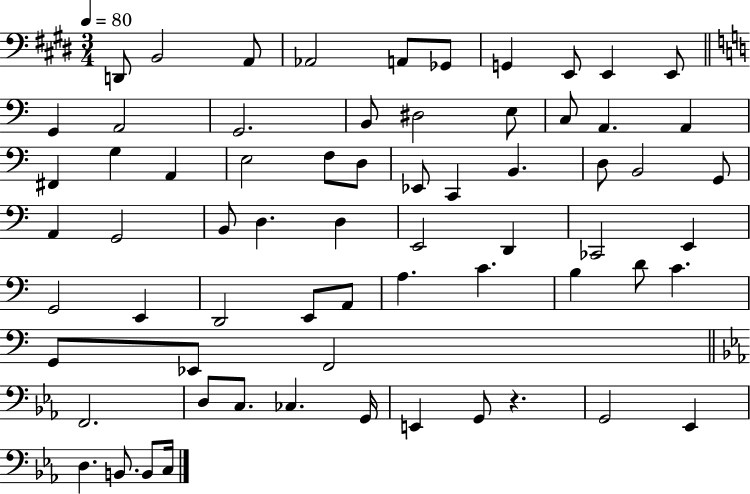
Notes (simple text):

D2/e B2/h A2/e Ab2/h A2/e Gb2/e G2/q E2/e E2/q E2/e G2/q A2/h G2/h. B2/e D#3/h E3/e C3/e A2/q. A2/q F#2/q G3/q A2/q E3/h F3/e D3/e Eb2/e C2/q B2/q. D3/e B2/h G2/e A2/q G2/h B2/e D3/q. D3/q E2/h D2/q Cb2/h E2/q G2/h E2/q D2/h E2/e A2/e A3/q. C4/q. B3/q D4/e C4/q. G2/e Eb2/e F2/h F2/h. D3/e C3/e. Cb3/q. G2/s E2/q G2/e R/q. G2/h Eb2/q D3/q. B2/e. B2/e C3/s